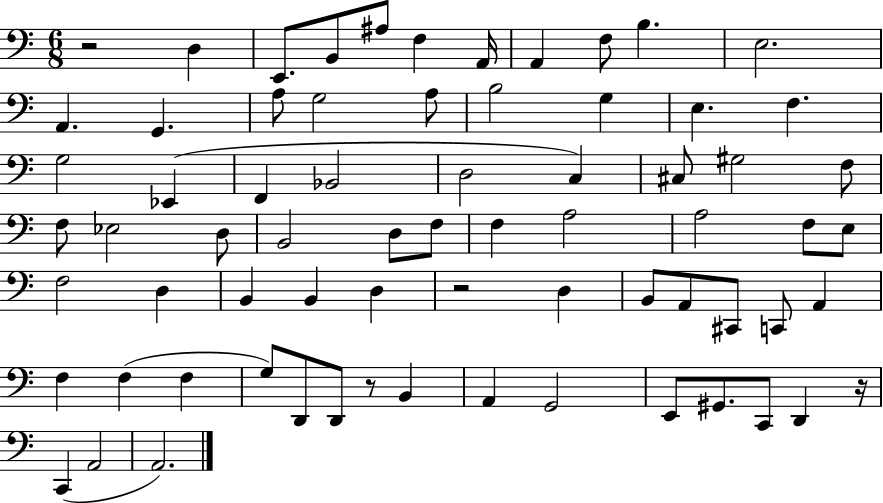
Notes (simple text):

R/h D3/q E2/e. B2/e A#3/e F3/q A2/s A2/q F3/e B3/q. E3/h. A2/q. G2/q. A3/e G3/h A3/e B3/h G3/q E3/q. F3/q. G3/h Eb2/q F2/q Bb2/h D3/h C3/q C#3/e G#3/h F3/e F3/e Eb3/h D3/e B2/h D3/e F3/e F3/q A3/h A3/h F3/e E3/e F3/h D3/q B2/q B2/q D3/q R/h D3/q B2/e A2/e C#2/e C2/e A2/q F3/q F3/q F3/q G3/e D2/e D2/e R/e B2/q A2/q G2/h E2/e G#2/e. C2/e D2/q R/s C2/q A2/h A2/h.